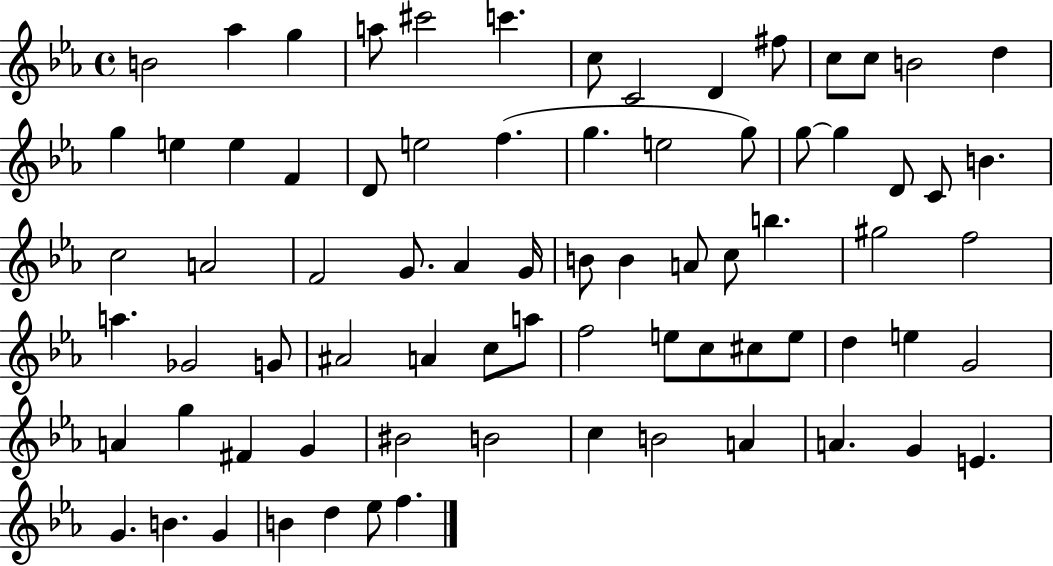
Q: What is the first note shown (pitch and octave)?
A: B4